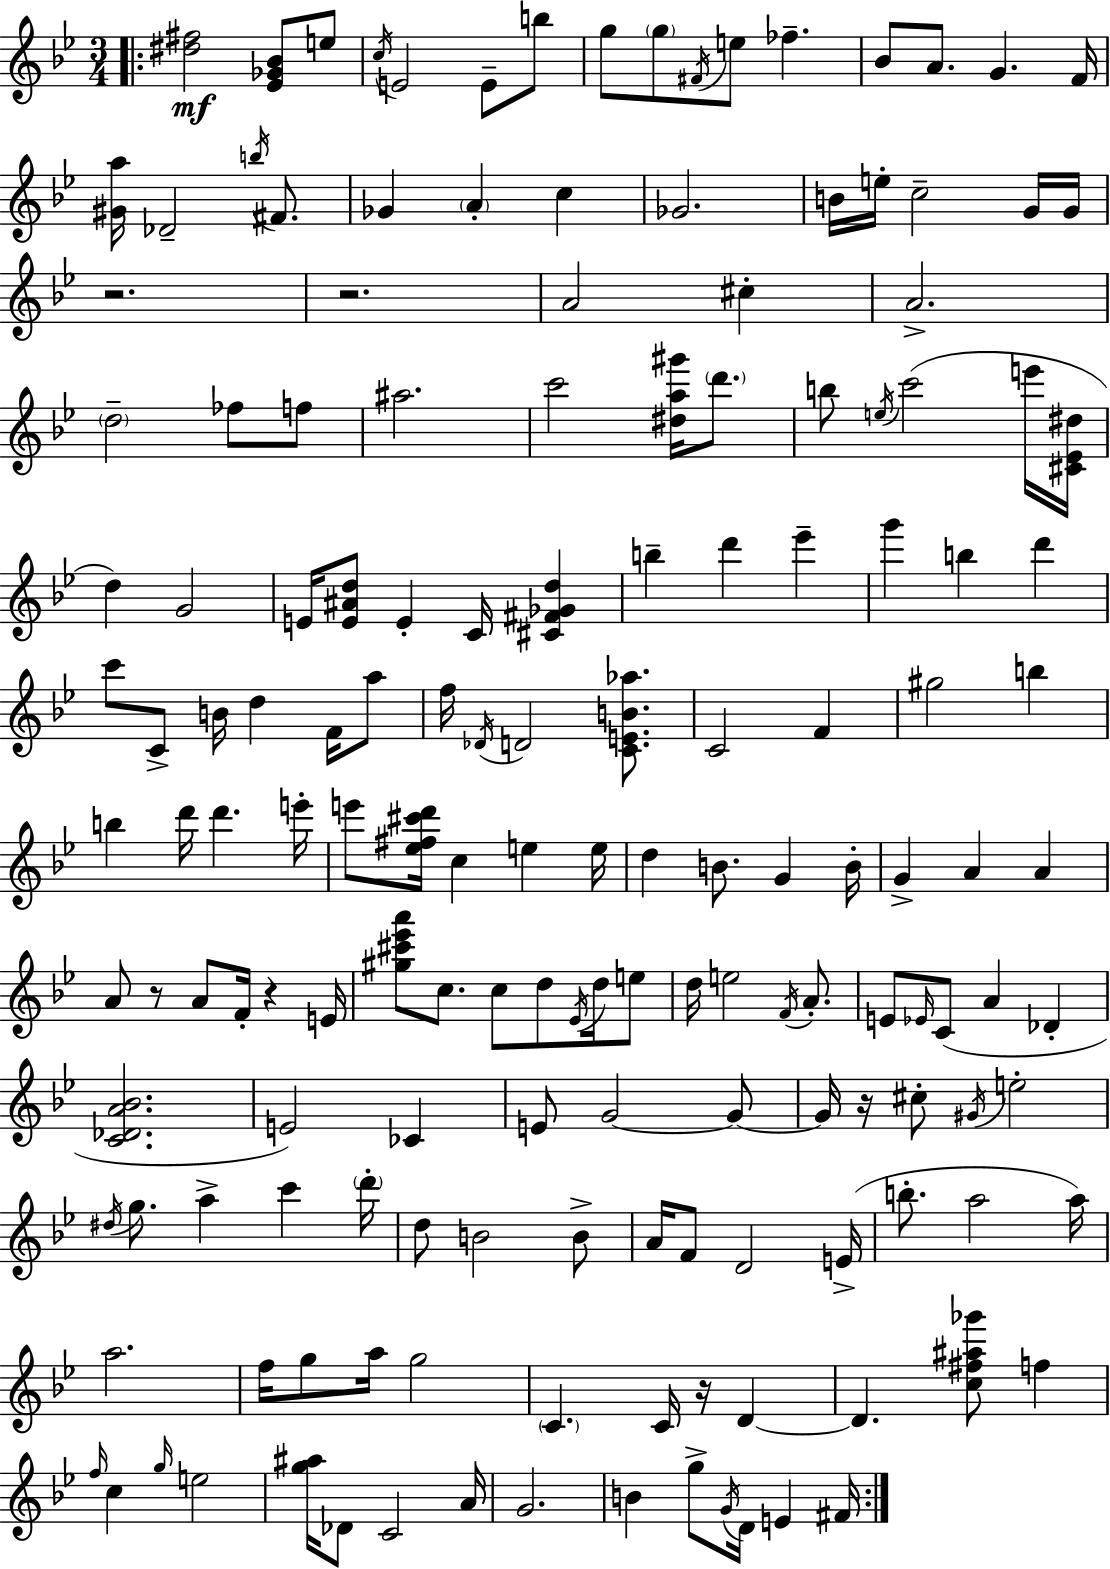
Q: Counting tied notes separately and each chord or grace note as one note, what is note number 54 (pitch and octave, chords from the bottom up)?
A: Eb6